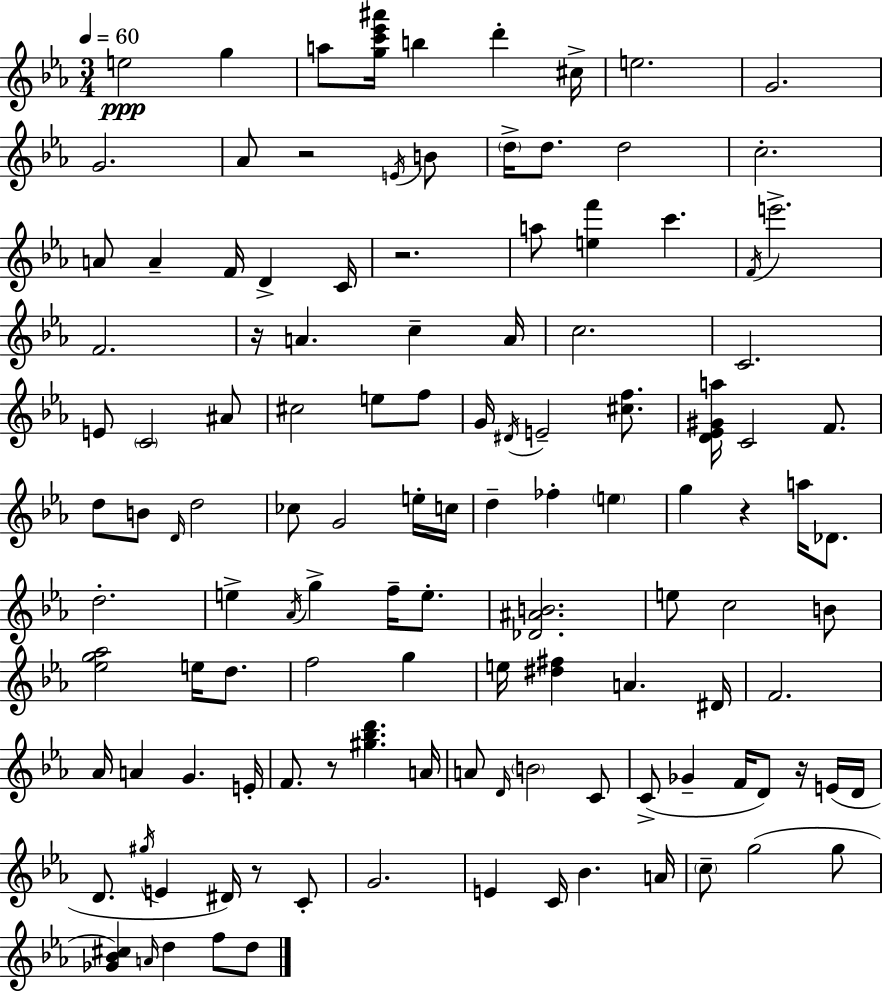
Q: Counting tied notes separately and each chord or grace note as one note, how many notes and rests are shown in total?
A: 122